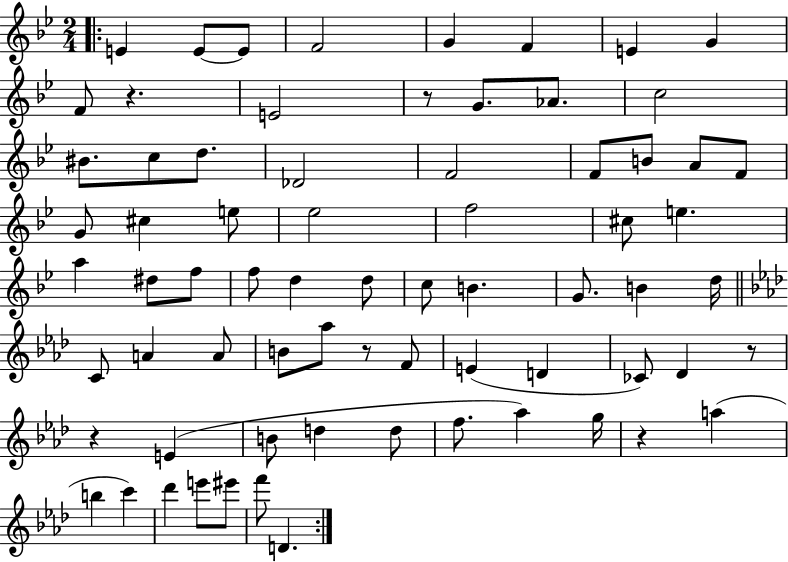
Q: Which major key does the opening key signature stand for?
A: Bb major